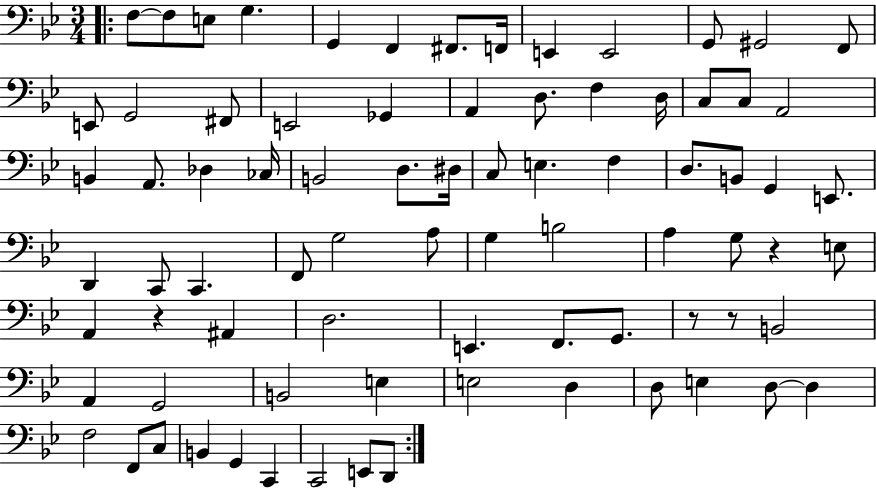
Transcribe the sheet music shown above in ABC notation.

X:1
T:
M:3/4
L:1/8
K:Bb clef=bass
|: F,- F, =E, G,3 | G,,2 F,,2 ^F,,3/2 =F,,/2 | =E,,2 =E,,4 | G,, ^G,,4 F,, |
=E,, G,,4 ^F,, | =E,,4 _G,,2 | A,,2 D,3/2 F,2 D,/2 | C, C, A,,4 |
=B,,2 A,,3/2 _D,2 _C,/2 | =B,,4 D,3/2 ^D,/2 | C, =E,3 F,2 | D,3/2 =B,, G,,2 =E,,3/2 |
D,,2 C,, C,,3 | F,, G,4 A, | G,2 =B,4 | A,2 G, z2 =E, |
A,,2 z2 ^A,,2 | D,6 | =E,,3 F,,3/2 G,,3/2 | z z =B,,4 |
A,,2 G,,4 | =B,,4 =E,2 | =E,4 D,2 | D, =E,2 D,- D,2 |
F,4 F,, C, | =B,,2 G,,2 C,,2 | C,,4 =E,, D,, :|